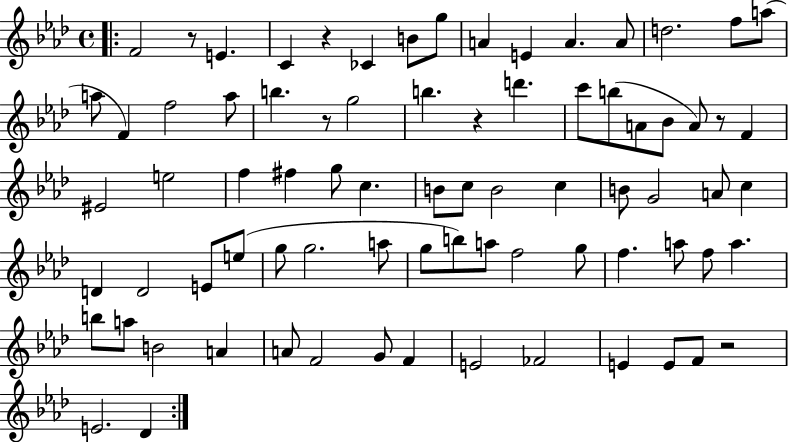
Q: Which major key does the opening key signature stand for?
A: Ab major